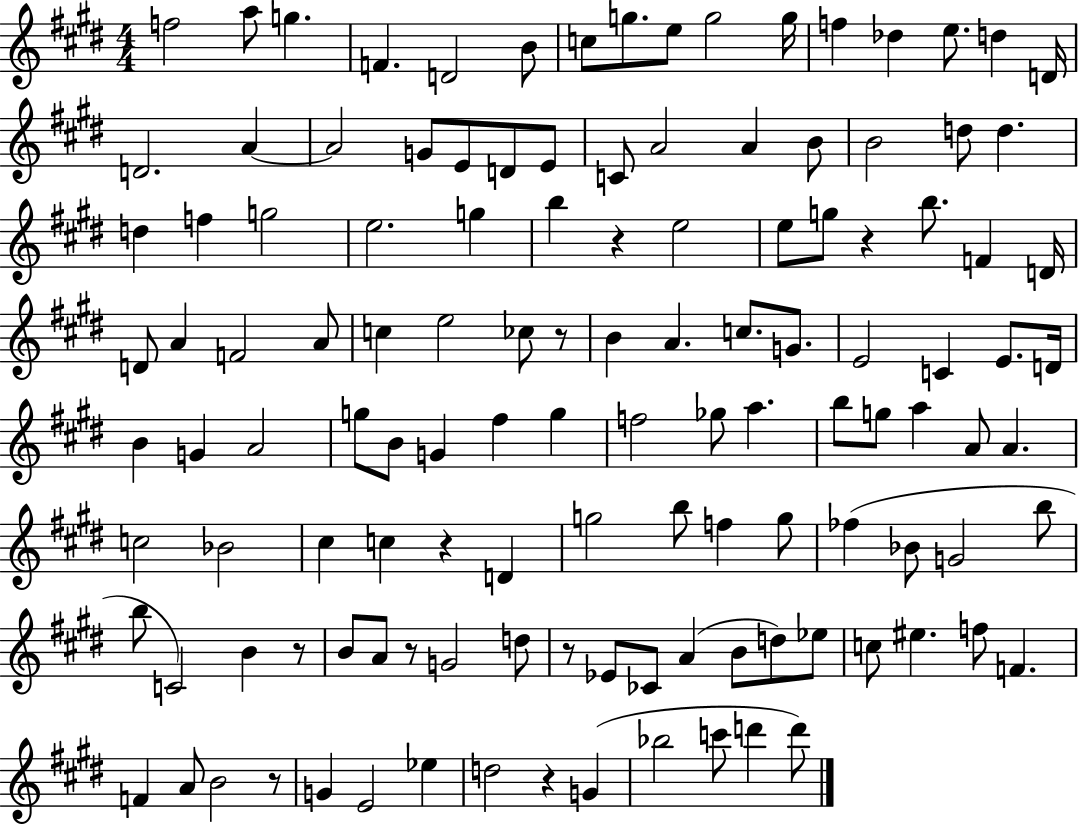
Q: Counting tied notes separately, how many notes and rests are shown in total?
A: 124